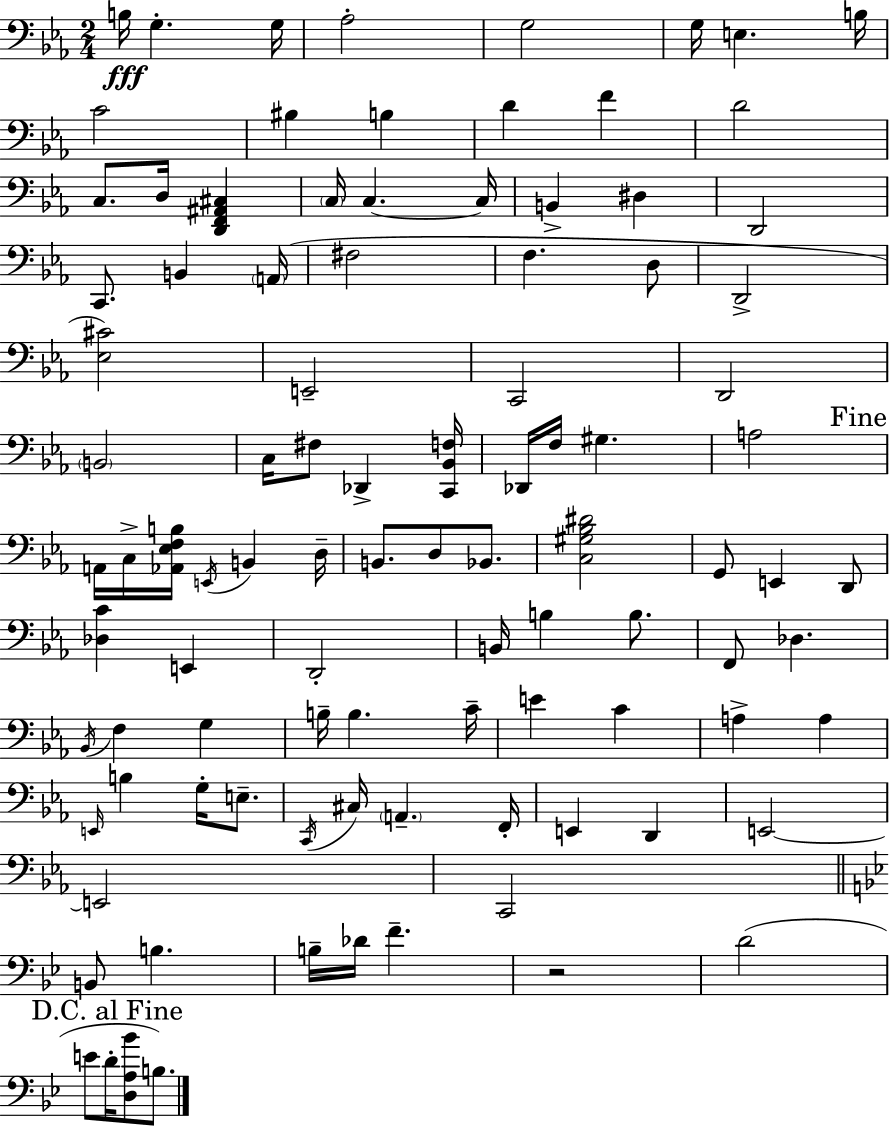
B3/s G3/q. G3/s Ab3/h G3/h G3/s E3/q. B3/s C4/h B#3/q B3/q D4/q F4/q D4/h C3/e. D3/s [D2,F2,A#2,C#3]/q C3/s C3/q. C3/s B2/q D#3/q D2/h C2/e. B2/q A2/s F#3/h F3/q. D3/e D2/h [Eb3,C#4]/h E2/h C2/h D2/h B2/h C3/s F#3/e Db2/q [C2,Bb2,F3]/s Db2/s F3/s G#3/q. A3/h A2/s C3/s [Ab2,Eb3,F3,B3]/s {E2/s} B2/q D3/s B2/e. D3/e Bb2/e. [C3,G#3,Bb3,D#4]/h G2/e E2/q D2/e [Db3,C4]/q E2/q D2/h B2/s B3/q B3/e. F2/e Db3/q. {Bb2/s} F3/q G3/q B3/s B3/q. C4/s E4/q C4/q A3/q A3/q {E2/s} B3/q G3/s E3/e. {C2/s} C#3/s A2/q. F2/s E2/q D2/q E2/h E2/h C2/h B2/e B3/q. B3/s Db4/s F4/q. R/h D4/h E4/e D4/s [D3,A3,Bb4]/e B3/e.